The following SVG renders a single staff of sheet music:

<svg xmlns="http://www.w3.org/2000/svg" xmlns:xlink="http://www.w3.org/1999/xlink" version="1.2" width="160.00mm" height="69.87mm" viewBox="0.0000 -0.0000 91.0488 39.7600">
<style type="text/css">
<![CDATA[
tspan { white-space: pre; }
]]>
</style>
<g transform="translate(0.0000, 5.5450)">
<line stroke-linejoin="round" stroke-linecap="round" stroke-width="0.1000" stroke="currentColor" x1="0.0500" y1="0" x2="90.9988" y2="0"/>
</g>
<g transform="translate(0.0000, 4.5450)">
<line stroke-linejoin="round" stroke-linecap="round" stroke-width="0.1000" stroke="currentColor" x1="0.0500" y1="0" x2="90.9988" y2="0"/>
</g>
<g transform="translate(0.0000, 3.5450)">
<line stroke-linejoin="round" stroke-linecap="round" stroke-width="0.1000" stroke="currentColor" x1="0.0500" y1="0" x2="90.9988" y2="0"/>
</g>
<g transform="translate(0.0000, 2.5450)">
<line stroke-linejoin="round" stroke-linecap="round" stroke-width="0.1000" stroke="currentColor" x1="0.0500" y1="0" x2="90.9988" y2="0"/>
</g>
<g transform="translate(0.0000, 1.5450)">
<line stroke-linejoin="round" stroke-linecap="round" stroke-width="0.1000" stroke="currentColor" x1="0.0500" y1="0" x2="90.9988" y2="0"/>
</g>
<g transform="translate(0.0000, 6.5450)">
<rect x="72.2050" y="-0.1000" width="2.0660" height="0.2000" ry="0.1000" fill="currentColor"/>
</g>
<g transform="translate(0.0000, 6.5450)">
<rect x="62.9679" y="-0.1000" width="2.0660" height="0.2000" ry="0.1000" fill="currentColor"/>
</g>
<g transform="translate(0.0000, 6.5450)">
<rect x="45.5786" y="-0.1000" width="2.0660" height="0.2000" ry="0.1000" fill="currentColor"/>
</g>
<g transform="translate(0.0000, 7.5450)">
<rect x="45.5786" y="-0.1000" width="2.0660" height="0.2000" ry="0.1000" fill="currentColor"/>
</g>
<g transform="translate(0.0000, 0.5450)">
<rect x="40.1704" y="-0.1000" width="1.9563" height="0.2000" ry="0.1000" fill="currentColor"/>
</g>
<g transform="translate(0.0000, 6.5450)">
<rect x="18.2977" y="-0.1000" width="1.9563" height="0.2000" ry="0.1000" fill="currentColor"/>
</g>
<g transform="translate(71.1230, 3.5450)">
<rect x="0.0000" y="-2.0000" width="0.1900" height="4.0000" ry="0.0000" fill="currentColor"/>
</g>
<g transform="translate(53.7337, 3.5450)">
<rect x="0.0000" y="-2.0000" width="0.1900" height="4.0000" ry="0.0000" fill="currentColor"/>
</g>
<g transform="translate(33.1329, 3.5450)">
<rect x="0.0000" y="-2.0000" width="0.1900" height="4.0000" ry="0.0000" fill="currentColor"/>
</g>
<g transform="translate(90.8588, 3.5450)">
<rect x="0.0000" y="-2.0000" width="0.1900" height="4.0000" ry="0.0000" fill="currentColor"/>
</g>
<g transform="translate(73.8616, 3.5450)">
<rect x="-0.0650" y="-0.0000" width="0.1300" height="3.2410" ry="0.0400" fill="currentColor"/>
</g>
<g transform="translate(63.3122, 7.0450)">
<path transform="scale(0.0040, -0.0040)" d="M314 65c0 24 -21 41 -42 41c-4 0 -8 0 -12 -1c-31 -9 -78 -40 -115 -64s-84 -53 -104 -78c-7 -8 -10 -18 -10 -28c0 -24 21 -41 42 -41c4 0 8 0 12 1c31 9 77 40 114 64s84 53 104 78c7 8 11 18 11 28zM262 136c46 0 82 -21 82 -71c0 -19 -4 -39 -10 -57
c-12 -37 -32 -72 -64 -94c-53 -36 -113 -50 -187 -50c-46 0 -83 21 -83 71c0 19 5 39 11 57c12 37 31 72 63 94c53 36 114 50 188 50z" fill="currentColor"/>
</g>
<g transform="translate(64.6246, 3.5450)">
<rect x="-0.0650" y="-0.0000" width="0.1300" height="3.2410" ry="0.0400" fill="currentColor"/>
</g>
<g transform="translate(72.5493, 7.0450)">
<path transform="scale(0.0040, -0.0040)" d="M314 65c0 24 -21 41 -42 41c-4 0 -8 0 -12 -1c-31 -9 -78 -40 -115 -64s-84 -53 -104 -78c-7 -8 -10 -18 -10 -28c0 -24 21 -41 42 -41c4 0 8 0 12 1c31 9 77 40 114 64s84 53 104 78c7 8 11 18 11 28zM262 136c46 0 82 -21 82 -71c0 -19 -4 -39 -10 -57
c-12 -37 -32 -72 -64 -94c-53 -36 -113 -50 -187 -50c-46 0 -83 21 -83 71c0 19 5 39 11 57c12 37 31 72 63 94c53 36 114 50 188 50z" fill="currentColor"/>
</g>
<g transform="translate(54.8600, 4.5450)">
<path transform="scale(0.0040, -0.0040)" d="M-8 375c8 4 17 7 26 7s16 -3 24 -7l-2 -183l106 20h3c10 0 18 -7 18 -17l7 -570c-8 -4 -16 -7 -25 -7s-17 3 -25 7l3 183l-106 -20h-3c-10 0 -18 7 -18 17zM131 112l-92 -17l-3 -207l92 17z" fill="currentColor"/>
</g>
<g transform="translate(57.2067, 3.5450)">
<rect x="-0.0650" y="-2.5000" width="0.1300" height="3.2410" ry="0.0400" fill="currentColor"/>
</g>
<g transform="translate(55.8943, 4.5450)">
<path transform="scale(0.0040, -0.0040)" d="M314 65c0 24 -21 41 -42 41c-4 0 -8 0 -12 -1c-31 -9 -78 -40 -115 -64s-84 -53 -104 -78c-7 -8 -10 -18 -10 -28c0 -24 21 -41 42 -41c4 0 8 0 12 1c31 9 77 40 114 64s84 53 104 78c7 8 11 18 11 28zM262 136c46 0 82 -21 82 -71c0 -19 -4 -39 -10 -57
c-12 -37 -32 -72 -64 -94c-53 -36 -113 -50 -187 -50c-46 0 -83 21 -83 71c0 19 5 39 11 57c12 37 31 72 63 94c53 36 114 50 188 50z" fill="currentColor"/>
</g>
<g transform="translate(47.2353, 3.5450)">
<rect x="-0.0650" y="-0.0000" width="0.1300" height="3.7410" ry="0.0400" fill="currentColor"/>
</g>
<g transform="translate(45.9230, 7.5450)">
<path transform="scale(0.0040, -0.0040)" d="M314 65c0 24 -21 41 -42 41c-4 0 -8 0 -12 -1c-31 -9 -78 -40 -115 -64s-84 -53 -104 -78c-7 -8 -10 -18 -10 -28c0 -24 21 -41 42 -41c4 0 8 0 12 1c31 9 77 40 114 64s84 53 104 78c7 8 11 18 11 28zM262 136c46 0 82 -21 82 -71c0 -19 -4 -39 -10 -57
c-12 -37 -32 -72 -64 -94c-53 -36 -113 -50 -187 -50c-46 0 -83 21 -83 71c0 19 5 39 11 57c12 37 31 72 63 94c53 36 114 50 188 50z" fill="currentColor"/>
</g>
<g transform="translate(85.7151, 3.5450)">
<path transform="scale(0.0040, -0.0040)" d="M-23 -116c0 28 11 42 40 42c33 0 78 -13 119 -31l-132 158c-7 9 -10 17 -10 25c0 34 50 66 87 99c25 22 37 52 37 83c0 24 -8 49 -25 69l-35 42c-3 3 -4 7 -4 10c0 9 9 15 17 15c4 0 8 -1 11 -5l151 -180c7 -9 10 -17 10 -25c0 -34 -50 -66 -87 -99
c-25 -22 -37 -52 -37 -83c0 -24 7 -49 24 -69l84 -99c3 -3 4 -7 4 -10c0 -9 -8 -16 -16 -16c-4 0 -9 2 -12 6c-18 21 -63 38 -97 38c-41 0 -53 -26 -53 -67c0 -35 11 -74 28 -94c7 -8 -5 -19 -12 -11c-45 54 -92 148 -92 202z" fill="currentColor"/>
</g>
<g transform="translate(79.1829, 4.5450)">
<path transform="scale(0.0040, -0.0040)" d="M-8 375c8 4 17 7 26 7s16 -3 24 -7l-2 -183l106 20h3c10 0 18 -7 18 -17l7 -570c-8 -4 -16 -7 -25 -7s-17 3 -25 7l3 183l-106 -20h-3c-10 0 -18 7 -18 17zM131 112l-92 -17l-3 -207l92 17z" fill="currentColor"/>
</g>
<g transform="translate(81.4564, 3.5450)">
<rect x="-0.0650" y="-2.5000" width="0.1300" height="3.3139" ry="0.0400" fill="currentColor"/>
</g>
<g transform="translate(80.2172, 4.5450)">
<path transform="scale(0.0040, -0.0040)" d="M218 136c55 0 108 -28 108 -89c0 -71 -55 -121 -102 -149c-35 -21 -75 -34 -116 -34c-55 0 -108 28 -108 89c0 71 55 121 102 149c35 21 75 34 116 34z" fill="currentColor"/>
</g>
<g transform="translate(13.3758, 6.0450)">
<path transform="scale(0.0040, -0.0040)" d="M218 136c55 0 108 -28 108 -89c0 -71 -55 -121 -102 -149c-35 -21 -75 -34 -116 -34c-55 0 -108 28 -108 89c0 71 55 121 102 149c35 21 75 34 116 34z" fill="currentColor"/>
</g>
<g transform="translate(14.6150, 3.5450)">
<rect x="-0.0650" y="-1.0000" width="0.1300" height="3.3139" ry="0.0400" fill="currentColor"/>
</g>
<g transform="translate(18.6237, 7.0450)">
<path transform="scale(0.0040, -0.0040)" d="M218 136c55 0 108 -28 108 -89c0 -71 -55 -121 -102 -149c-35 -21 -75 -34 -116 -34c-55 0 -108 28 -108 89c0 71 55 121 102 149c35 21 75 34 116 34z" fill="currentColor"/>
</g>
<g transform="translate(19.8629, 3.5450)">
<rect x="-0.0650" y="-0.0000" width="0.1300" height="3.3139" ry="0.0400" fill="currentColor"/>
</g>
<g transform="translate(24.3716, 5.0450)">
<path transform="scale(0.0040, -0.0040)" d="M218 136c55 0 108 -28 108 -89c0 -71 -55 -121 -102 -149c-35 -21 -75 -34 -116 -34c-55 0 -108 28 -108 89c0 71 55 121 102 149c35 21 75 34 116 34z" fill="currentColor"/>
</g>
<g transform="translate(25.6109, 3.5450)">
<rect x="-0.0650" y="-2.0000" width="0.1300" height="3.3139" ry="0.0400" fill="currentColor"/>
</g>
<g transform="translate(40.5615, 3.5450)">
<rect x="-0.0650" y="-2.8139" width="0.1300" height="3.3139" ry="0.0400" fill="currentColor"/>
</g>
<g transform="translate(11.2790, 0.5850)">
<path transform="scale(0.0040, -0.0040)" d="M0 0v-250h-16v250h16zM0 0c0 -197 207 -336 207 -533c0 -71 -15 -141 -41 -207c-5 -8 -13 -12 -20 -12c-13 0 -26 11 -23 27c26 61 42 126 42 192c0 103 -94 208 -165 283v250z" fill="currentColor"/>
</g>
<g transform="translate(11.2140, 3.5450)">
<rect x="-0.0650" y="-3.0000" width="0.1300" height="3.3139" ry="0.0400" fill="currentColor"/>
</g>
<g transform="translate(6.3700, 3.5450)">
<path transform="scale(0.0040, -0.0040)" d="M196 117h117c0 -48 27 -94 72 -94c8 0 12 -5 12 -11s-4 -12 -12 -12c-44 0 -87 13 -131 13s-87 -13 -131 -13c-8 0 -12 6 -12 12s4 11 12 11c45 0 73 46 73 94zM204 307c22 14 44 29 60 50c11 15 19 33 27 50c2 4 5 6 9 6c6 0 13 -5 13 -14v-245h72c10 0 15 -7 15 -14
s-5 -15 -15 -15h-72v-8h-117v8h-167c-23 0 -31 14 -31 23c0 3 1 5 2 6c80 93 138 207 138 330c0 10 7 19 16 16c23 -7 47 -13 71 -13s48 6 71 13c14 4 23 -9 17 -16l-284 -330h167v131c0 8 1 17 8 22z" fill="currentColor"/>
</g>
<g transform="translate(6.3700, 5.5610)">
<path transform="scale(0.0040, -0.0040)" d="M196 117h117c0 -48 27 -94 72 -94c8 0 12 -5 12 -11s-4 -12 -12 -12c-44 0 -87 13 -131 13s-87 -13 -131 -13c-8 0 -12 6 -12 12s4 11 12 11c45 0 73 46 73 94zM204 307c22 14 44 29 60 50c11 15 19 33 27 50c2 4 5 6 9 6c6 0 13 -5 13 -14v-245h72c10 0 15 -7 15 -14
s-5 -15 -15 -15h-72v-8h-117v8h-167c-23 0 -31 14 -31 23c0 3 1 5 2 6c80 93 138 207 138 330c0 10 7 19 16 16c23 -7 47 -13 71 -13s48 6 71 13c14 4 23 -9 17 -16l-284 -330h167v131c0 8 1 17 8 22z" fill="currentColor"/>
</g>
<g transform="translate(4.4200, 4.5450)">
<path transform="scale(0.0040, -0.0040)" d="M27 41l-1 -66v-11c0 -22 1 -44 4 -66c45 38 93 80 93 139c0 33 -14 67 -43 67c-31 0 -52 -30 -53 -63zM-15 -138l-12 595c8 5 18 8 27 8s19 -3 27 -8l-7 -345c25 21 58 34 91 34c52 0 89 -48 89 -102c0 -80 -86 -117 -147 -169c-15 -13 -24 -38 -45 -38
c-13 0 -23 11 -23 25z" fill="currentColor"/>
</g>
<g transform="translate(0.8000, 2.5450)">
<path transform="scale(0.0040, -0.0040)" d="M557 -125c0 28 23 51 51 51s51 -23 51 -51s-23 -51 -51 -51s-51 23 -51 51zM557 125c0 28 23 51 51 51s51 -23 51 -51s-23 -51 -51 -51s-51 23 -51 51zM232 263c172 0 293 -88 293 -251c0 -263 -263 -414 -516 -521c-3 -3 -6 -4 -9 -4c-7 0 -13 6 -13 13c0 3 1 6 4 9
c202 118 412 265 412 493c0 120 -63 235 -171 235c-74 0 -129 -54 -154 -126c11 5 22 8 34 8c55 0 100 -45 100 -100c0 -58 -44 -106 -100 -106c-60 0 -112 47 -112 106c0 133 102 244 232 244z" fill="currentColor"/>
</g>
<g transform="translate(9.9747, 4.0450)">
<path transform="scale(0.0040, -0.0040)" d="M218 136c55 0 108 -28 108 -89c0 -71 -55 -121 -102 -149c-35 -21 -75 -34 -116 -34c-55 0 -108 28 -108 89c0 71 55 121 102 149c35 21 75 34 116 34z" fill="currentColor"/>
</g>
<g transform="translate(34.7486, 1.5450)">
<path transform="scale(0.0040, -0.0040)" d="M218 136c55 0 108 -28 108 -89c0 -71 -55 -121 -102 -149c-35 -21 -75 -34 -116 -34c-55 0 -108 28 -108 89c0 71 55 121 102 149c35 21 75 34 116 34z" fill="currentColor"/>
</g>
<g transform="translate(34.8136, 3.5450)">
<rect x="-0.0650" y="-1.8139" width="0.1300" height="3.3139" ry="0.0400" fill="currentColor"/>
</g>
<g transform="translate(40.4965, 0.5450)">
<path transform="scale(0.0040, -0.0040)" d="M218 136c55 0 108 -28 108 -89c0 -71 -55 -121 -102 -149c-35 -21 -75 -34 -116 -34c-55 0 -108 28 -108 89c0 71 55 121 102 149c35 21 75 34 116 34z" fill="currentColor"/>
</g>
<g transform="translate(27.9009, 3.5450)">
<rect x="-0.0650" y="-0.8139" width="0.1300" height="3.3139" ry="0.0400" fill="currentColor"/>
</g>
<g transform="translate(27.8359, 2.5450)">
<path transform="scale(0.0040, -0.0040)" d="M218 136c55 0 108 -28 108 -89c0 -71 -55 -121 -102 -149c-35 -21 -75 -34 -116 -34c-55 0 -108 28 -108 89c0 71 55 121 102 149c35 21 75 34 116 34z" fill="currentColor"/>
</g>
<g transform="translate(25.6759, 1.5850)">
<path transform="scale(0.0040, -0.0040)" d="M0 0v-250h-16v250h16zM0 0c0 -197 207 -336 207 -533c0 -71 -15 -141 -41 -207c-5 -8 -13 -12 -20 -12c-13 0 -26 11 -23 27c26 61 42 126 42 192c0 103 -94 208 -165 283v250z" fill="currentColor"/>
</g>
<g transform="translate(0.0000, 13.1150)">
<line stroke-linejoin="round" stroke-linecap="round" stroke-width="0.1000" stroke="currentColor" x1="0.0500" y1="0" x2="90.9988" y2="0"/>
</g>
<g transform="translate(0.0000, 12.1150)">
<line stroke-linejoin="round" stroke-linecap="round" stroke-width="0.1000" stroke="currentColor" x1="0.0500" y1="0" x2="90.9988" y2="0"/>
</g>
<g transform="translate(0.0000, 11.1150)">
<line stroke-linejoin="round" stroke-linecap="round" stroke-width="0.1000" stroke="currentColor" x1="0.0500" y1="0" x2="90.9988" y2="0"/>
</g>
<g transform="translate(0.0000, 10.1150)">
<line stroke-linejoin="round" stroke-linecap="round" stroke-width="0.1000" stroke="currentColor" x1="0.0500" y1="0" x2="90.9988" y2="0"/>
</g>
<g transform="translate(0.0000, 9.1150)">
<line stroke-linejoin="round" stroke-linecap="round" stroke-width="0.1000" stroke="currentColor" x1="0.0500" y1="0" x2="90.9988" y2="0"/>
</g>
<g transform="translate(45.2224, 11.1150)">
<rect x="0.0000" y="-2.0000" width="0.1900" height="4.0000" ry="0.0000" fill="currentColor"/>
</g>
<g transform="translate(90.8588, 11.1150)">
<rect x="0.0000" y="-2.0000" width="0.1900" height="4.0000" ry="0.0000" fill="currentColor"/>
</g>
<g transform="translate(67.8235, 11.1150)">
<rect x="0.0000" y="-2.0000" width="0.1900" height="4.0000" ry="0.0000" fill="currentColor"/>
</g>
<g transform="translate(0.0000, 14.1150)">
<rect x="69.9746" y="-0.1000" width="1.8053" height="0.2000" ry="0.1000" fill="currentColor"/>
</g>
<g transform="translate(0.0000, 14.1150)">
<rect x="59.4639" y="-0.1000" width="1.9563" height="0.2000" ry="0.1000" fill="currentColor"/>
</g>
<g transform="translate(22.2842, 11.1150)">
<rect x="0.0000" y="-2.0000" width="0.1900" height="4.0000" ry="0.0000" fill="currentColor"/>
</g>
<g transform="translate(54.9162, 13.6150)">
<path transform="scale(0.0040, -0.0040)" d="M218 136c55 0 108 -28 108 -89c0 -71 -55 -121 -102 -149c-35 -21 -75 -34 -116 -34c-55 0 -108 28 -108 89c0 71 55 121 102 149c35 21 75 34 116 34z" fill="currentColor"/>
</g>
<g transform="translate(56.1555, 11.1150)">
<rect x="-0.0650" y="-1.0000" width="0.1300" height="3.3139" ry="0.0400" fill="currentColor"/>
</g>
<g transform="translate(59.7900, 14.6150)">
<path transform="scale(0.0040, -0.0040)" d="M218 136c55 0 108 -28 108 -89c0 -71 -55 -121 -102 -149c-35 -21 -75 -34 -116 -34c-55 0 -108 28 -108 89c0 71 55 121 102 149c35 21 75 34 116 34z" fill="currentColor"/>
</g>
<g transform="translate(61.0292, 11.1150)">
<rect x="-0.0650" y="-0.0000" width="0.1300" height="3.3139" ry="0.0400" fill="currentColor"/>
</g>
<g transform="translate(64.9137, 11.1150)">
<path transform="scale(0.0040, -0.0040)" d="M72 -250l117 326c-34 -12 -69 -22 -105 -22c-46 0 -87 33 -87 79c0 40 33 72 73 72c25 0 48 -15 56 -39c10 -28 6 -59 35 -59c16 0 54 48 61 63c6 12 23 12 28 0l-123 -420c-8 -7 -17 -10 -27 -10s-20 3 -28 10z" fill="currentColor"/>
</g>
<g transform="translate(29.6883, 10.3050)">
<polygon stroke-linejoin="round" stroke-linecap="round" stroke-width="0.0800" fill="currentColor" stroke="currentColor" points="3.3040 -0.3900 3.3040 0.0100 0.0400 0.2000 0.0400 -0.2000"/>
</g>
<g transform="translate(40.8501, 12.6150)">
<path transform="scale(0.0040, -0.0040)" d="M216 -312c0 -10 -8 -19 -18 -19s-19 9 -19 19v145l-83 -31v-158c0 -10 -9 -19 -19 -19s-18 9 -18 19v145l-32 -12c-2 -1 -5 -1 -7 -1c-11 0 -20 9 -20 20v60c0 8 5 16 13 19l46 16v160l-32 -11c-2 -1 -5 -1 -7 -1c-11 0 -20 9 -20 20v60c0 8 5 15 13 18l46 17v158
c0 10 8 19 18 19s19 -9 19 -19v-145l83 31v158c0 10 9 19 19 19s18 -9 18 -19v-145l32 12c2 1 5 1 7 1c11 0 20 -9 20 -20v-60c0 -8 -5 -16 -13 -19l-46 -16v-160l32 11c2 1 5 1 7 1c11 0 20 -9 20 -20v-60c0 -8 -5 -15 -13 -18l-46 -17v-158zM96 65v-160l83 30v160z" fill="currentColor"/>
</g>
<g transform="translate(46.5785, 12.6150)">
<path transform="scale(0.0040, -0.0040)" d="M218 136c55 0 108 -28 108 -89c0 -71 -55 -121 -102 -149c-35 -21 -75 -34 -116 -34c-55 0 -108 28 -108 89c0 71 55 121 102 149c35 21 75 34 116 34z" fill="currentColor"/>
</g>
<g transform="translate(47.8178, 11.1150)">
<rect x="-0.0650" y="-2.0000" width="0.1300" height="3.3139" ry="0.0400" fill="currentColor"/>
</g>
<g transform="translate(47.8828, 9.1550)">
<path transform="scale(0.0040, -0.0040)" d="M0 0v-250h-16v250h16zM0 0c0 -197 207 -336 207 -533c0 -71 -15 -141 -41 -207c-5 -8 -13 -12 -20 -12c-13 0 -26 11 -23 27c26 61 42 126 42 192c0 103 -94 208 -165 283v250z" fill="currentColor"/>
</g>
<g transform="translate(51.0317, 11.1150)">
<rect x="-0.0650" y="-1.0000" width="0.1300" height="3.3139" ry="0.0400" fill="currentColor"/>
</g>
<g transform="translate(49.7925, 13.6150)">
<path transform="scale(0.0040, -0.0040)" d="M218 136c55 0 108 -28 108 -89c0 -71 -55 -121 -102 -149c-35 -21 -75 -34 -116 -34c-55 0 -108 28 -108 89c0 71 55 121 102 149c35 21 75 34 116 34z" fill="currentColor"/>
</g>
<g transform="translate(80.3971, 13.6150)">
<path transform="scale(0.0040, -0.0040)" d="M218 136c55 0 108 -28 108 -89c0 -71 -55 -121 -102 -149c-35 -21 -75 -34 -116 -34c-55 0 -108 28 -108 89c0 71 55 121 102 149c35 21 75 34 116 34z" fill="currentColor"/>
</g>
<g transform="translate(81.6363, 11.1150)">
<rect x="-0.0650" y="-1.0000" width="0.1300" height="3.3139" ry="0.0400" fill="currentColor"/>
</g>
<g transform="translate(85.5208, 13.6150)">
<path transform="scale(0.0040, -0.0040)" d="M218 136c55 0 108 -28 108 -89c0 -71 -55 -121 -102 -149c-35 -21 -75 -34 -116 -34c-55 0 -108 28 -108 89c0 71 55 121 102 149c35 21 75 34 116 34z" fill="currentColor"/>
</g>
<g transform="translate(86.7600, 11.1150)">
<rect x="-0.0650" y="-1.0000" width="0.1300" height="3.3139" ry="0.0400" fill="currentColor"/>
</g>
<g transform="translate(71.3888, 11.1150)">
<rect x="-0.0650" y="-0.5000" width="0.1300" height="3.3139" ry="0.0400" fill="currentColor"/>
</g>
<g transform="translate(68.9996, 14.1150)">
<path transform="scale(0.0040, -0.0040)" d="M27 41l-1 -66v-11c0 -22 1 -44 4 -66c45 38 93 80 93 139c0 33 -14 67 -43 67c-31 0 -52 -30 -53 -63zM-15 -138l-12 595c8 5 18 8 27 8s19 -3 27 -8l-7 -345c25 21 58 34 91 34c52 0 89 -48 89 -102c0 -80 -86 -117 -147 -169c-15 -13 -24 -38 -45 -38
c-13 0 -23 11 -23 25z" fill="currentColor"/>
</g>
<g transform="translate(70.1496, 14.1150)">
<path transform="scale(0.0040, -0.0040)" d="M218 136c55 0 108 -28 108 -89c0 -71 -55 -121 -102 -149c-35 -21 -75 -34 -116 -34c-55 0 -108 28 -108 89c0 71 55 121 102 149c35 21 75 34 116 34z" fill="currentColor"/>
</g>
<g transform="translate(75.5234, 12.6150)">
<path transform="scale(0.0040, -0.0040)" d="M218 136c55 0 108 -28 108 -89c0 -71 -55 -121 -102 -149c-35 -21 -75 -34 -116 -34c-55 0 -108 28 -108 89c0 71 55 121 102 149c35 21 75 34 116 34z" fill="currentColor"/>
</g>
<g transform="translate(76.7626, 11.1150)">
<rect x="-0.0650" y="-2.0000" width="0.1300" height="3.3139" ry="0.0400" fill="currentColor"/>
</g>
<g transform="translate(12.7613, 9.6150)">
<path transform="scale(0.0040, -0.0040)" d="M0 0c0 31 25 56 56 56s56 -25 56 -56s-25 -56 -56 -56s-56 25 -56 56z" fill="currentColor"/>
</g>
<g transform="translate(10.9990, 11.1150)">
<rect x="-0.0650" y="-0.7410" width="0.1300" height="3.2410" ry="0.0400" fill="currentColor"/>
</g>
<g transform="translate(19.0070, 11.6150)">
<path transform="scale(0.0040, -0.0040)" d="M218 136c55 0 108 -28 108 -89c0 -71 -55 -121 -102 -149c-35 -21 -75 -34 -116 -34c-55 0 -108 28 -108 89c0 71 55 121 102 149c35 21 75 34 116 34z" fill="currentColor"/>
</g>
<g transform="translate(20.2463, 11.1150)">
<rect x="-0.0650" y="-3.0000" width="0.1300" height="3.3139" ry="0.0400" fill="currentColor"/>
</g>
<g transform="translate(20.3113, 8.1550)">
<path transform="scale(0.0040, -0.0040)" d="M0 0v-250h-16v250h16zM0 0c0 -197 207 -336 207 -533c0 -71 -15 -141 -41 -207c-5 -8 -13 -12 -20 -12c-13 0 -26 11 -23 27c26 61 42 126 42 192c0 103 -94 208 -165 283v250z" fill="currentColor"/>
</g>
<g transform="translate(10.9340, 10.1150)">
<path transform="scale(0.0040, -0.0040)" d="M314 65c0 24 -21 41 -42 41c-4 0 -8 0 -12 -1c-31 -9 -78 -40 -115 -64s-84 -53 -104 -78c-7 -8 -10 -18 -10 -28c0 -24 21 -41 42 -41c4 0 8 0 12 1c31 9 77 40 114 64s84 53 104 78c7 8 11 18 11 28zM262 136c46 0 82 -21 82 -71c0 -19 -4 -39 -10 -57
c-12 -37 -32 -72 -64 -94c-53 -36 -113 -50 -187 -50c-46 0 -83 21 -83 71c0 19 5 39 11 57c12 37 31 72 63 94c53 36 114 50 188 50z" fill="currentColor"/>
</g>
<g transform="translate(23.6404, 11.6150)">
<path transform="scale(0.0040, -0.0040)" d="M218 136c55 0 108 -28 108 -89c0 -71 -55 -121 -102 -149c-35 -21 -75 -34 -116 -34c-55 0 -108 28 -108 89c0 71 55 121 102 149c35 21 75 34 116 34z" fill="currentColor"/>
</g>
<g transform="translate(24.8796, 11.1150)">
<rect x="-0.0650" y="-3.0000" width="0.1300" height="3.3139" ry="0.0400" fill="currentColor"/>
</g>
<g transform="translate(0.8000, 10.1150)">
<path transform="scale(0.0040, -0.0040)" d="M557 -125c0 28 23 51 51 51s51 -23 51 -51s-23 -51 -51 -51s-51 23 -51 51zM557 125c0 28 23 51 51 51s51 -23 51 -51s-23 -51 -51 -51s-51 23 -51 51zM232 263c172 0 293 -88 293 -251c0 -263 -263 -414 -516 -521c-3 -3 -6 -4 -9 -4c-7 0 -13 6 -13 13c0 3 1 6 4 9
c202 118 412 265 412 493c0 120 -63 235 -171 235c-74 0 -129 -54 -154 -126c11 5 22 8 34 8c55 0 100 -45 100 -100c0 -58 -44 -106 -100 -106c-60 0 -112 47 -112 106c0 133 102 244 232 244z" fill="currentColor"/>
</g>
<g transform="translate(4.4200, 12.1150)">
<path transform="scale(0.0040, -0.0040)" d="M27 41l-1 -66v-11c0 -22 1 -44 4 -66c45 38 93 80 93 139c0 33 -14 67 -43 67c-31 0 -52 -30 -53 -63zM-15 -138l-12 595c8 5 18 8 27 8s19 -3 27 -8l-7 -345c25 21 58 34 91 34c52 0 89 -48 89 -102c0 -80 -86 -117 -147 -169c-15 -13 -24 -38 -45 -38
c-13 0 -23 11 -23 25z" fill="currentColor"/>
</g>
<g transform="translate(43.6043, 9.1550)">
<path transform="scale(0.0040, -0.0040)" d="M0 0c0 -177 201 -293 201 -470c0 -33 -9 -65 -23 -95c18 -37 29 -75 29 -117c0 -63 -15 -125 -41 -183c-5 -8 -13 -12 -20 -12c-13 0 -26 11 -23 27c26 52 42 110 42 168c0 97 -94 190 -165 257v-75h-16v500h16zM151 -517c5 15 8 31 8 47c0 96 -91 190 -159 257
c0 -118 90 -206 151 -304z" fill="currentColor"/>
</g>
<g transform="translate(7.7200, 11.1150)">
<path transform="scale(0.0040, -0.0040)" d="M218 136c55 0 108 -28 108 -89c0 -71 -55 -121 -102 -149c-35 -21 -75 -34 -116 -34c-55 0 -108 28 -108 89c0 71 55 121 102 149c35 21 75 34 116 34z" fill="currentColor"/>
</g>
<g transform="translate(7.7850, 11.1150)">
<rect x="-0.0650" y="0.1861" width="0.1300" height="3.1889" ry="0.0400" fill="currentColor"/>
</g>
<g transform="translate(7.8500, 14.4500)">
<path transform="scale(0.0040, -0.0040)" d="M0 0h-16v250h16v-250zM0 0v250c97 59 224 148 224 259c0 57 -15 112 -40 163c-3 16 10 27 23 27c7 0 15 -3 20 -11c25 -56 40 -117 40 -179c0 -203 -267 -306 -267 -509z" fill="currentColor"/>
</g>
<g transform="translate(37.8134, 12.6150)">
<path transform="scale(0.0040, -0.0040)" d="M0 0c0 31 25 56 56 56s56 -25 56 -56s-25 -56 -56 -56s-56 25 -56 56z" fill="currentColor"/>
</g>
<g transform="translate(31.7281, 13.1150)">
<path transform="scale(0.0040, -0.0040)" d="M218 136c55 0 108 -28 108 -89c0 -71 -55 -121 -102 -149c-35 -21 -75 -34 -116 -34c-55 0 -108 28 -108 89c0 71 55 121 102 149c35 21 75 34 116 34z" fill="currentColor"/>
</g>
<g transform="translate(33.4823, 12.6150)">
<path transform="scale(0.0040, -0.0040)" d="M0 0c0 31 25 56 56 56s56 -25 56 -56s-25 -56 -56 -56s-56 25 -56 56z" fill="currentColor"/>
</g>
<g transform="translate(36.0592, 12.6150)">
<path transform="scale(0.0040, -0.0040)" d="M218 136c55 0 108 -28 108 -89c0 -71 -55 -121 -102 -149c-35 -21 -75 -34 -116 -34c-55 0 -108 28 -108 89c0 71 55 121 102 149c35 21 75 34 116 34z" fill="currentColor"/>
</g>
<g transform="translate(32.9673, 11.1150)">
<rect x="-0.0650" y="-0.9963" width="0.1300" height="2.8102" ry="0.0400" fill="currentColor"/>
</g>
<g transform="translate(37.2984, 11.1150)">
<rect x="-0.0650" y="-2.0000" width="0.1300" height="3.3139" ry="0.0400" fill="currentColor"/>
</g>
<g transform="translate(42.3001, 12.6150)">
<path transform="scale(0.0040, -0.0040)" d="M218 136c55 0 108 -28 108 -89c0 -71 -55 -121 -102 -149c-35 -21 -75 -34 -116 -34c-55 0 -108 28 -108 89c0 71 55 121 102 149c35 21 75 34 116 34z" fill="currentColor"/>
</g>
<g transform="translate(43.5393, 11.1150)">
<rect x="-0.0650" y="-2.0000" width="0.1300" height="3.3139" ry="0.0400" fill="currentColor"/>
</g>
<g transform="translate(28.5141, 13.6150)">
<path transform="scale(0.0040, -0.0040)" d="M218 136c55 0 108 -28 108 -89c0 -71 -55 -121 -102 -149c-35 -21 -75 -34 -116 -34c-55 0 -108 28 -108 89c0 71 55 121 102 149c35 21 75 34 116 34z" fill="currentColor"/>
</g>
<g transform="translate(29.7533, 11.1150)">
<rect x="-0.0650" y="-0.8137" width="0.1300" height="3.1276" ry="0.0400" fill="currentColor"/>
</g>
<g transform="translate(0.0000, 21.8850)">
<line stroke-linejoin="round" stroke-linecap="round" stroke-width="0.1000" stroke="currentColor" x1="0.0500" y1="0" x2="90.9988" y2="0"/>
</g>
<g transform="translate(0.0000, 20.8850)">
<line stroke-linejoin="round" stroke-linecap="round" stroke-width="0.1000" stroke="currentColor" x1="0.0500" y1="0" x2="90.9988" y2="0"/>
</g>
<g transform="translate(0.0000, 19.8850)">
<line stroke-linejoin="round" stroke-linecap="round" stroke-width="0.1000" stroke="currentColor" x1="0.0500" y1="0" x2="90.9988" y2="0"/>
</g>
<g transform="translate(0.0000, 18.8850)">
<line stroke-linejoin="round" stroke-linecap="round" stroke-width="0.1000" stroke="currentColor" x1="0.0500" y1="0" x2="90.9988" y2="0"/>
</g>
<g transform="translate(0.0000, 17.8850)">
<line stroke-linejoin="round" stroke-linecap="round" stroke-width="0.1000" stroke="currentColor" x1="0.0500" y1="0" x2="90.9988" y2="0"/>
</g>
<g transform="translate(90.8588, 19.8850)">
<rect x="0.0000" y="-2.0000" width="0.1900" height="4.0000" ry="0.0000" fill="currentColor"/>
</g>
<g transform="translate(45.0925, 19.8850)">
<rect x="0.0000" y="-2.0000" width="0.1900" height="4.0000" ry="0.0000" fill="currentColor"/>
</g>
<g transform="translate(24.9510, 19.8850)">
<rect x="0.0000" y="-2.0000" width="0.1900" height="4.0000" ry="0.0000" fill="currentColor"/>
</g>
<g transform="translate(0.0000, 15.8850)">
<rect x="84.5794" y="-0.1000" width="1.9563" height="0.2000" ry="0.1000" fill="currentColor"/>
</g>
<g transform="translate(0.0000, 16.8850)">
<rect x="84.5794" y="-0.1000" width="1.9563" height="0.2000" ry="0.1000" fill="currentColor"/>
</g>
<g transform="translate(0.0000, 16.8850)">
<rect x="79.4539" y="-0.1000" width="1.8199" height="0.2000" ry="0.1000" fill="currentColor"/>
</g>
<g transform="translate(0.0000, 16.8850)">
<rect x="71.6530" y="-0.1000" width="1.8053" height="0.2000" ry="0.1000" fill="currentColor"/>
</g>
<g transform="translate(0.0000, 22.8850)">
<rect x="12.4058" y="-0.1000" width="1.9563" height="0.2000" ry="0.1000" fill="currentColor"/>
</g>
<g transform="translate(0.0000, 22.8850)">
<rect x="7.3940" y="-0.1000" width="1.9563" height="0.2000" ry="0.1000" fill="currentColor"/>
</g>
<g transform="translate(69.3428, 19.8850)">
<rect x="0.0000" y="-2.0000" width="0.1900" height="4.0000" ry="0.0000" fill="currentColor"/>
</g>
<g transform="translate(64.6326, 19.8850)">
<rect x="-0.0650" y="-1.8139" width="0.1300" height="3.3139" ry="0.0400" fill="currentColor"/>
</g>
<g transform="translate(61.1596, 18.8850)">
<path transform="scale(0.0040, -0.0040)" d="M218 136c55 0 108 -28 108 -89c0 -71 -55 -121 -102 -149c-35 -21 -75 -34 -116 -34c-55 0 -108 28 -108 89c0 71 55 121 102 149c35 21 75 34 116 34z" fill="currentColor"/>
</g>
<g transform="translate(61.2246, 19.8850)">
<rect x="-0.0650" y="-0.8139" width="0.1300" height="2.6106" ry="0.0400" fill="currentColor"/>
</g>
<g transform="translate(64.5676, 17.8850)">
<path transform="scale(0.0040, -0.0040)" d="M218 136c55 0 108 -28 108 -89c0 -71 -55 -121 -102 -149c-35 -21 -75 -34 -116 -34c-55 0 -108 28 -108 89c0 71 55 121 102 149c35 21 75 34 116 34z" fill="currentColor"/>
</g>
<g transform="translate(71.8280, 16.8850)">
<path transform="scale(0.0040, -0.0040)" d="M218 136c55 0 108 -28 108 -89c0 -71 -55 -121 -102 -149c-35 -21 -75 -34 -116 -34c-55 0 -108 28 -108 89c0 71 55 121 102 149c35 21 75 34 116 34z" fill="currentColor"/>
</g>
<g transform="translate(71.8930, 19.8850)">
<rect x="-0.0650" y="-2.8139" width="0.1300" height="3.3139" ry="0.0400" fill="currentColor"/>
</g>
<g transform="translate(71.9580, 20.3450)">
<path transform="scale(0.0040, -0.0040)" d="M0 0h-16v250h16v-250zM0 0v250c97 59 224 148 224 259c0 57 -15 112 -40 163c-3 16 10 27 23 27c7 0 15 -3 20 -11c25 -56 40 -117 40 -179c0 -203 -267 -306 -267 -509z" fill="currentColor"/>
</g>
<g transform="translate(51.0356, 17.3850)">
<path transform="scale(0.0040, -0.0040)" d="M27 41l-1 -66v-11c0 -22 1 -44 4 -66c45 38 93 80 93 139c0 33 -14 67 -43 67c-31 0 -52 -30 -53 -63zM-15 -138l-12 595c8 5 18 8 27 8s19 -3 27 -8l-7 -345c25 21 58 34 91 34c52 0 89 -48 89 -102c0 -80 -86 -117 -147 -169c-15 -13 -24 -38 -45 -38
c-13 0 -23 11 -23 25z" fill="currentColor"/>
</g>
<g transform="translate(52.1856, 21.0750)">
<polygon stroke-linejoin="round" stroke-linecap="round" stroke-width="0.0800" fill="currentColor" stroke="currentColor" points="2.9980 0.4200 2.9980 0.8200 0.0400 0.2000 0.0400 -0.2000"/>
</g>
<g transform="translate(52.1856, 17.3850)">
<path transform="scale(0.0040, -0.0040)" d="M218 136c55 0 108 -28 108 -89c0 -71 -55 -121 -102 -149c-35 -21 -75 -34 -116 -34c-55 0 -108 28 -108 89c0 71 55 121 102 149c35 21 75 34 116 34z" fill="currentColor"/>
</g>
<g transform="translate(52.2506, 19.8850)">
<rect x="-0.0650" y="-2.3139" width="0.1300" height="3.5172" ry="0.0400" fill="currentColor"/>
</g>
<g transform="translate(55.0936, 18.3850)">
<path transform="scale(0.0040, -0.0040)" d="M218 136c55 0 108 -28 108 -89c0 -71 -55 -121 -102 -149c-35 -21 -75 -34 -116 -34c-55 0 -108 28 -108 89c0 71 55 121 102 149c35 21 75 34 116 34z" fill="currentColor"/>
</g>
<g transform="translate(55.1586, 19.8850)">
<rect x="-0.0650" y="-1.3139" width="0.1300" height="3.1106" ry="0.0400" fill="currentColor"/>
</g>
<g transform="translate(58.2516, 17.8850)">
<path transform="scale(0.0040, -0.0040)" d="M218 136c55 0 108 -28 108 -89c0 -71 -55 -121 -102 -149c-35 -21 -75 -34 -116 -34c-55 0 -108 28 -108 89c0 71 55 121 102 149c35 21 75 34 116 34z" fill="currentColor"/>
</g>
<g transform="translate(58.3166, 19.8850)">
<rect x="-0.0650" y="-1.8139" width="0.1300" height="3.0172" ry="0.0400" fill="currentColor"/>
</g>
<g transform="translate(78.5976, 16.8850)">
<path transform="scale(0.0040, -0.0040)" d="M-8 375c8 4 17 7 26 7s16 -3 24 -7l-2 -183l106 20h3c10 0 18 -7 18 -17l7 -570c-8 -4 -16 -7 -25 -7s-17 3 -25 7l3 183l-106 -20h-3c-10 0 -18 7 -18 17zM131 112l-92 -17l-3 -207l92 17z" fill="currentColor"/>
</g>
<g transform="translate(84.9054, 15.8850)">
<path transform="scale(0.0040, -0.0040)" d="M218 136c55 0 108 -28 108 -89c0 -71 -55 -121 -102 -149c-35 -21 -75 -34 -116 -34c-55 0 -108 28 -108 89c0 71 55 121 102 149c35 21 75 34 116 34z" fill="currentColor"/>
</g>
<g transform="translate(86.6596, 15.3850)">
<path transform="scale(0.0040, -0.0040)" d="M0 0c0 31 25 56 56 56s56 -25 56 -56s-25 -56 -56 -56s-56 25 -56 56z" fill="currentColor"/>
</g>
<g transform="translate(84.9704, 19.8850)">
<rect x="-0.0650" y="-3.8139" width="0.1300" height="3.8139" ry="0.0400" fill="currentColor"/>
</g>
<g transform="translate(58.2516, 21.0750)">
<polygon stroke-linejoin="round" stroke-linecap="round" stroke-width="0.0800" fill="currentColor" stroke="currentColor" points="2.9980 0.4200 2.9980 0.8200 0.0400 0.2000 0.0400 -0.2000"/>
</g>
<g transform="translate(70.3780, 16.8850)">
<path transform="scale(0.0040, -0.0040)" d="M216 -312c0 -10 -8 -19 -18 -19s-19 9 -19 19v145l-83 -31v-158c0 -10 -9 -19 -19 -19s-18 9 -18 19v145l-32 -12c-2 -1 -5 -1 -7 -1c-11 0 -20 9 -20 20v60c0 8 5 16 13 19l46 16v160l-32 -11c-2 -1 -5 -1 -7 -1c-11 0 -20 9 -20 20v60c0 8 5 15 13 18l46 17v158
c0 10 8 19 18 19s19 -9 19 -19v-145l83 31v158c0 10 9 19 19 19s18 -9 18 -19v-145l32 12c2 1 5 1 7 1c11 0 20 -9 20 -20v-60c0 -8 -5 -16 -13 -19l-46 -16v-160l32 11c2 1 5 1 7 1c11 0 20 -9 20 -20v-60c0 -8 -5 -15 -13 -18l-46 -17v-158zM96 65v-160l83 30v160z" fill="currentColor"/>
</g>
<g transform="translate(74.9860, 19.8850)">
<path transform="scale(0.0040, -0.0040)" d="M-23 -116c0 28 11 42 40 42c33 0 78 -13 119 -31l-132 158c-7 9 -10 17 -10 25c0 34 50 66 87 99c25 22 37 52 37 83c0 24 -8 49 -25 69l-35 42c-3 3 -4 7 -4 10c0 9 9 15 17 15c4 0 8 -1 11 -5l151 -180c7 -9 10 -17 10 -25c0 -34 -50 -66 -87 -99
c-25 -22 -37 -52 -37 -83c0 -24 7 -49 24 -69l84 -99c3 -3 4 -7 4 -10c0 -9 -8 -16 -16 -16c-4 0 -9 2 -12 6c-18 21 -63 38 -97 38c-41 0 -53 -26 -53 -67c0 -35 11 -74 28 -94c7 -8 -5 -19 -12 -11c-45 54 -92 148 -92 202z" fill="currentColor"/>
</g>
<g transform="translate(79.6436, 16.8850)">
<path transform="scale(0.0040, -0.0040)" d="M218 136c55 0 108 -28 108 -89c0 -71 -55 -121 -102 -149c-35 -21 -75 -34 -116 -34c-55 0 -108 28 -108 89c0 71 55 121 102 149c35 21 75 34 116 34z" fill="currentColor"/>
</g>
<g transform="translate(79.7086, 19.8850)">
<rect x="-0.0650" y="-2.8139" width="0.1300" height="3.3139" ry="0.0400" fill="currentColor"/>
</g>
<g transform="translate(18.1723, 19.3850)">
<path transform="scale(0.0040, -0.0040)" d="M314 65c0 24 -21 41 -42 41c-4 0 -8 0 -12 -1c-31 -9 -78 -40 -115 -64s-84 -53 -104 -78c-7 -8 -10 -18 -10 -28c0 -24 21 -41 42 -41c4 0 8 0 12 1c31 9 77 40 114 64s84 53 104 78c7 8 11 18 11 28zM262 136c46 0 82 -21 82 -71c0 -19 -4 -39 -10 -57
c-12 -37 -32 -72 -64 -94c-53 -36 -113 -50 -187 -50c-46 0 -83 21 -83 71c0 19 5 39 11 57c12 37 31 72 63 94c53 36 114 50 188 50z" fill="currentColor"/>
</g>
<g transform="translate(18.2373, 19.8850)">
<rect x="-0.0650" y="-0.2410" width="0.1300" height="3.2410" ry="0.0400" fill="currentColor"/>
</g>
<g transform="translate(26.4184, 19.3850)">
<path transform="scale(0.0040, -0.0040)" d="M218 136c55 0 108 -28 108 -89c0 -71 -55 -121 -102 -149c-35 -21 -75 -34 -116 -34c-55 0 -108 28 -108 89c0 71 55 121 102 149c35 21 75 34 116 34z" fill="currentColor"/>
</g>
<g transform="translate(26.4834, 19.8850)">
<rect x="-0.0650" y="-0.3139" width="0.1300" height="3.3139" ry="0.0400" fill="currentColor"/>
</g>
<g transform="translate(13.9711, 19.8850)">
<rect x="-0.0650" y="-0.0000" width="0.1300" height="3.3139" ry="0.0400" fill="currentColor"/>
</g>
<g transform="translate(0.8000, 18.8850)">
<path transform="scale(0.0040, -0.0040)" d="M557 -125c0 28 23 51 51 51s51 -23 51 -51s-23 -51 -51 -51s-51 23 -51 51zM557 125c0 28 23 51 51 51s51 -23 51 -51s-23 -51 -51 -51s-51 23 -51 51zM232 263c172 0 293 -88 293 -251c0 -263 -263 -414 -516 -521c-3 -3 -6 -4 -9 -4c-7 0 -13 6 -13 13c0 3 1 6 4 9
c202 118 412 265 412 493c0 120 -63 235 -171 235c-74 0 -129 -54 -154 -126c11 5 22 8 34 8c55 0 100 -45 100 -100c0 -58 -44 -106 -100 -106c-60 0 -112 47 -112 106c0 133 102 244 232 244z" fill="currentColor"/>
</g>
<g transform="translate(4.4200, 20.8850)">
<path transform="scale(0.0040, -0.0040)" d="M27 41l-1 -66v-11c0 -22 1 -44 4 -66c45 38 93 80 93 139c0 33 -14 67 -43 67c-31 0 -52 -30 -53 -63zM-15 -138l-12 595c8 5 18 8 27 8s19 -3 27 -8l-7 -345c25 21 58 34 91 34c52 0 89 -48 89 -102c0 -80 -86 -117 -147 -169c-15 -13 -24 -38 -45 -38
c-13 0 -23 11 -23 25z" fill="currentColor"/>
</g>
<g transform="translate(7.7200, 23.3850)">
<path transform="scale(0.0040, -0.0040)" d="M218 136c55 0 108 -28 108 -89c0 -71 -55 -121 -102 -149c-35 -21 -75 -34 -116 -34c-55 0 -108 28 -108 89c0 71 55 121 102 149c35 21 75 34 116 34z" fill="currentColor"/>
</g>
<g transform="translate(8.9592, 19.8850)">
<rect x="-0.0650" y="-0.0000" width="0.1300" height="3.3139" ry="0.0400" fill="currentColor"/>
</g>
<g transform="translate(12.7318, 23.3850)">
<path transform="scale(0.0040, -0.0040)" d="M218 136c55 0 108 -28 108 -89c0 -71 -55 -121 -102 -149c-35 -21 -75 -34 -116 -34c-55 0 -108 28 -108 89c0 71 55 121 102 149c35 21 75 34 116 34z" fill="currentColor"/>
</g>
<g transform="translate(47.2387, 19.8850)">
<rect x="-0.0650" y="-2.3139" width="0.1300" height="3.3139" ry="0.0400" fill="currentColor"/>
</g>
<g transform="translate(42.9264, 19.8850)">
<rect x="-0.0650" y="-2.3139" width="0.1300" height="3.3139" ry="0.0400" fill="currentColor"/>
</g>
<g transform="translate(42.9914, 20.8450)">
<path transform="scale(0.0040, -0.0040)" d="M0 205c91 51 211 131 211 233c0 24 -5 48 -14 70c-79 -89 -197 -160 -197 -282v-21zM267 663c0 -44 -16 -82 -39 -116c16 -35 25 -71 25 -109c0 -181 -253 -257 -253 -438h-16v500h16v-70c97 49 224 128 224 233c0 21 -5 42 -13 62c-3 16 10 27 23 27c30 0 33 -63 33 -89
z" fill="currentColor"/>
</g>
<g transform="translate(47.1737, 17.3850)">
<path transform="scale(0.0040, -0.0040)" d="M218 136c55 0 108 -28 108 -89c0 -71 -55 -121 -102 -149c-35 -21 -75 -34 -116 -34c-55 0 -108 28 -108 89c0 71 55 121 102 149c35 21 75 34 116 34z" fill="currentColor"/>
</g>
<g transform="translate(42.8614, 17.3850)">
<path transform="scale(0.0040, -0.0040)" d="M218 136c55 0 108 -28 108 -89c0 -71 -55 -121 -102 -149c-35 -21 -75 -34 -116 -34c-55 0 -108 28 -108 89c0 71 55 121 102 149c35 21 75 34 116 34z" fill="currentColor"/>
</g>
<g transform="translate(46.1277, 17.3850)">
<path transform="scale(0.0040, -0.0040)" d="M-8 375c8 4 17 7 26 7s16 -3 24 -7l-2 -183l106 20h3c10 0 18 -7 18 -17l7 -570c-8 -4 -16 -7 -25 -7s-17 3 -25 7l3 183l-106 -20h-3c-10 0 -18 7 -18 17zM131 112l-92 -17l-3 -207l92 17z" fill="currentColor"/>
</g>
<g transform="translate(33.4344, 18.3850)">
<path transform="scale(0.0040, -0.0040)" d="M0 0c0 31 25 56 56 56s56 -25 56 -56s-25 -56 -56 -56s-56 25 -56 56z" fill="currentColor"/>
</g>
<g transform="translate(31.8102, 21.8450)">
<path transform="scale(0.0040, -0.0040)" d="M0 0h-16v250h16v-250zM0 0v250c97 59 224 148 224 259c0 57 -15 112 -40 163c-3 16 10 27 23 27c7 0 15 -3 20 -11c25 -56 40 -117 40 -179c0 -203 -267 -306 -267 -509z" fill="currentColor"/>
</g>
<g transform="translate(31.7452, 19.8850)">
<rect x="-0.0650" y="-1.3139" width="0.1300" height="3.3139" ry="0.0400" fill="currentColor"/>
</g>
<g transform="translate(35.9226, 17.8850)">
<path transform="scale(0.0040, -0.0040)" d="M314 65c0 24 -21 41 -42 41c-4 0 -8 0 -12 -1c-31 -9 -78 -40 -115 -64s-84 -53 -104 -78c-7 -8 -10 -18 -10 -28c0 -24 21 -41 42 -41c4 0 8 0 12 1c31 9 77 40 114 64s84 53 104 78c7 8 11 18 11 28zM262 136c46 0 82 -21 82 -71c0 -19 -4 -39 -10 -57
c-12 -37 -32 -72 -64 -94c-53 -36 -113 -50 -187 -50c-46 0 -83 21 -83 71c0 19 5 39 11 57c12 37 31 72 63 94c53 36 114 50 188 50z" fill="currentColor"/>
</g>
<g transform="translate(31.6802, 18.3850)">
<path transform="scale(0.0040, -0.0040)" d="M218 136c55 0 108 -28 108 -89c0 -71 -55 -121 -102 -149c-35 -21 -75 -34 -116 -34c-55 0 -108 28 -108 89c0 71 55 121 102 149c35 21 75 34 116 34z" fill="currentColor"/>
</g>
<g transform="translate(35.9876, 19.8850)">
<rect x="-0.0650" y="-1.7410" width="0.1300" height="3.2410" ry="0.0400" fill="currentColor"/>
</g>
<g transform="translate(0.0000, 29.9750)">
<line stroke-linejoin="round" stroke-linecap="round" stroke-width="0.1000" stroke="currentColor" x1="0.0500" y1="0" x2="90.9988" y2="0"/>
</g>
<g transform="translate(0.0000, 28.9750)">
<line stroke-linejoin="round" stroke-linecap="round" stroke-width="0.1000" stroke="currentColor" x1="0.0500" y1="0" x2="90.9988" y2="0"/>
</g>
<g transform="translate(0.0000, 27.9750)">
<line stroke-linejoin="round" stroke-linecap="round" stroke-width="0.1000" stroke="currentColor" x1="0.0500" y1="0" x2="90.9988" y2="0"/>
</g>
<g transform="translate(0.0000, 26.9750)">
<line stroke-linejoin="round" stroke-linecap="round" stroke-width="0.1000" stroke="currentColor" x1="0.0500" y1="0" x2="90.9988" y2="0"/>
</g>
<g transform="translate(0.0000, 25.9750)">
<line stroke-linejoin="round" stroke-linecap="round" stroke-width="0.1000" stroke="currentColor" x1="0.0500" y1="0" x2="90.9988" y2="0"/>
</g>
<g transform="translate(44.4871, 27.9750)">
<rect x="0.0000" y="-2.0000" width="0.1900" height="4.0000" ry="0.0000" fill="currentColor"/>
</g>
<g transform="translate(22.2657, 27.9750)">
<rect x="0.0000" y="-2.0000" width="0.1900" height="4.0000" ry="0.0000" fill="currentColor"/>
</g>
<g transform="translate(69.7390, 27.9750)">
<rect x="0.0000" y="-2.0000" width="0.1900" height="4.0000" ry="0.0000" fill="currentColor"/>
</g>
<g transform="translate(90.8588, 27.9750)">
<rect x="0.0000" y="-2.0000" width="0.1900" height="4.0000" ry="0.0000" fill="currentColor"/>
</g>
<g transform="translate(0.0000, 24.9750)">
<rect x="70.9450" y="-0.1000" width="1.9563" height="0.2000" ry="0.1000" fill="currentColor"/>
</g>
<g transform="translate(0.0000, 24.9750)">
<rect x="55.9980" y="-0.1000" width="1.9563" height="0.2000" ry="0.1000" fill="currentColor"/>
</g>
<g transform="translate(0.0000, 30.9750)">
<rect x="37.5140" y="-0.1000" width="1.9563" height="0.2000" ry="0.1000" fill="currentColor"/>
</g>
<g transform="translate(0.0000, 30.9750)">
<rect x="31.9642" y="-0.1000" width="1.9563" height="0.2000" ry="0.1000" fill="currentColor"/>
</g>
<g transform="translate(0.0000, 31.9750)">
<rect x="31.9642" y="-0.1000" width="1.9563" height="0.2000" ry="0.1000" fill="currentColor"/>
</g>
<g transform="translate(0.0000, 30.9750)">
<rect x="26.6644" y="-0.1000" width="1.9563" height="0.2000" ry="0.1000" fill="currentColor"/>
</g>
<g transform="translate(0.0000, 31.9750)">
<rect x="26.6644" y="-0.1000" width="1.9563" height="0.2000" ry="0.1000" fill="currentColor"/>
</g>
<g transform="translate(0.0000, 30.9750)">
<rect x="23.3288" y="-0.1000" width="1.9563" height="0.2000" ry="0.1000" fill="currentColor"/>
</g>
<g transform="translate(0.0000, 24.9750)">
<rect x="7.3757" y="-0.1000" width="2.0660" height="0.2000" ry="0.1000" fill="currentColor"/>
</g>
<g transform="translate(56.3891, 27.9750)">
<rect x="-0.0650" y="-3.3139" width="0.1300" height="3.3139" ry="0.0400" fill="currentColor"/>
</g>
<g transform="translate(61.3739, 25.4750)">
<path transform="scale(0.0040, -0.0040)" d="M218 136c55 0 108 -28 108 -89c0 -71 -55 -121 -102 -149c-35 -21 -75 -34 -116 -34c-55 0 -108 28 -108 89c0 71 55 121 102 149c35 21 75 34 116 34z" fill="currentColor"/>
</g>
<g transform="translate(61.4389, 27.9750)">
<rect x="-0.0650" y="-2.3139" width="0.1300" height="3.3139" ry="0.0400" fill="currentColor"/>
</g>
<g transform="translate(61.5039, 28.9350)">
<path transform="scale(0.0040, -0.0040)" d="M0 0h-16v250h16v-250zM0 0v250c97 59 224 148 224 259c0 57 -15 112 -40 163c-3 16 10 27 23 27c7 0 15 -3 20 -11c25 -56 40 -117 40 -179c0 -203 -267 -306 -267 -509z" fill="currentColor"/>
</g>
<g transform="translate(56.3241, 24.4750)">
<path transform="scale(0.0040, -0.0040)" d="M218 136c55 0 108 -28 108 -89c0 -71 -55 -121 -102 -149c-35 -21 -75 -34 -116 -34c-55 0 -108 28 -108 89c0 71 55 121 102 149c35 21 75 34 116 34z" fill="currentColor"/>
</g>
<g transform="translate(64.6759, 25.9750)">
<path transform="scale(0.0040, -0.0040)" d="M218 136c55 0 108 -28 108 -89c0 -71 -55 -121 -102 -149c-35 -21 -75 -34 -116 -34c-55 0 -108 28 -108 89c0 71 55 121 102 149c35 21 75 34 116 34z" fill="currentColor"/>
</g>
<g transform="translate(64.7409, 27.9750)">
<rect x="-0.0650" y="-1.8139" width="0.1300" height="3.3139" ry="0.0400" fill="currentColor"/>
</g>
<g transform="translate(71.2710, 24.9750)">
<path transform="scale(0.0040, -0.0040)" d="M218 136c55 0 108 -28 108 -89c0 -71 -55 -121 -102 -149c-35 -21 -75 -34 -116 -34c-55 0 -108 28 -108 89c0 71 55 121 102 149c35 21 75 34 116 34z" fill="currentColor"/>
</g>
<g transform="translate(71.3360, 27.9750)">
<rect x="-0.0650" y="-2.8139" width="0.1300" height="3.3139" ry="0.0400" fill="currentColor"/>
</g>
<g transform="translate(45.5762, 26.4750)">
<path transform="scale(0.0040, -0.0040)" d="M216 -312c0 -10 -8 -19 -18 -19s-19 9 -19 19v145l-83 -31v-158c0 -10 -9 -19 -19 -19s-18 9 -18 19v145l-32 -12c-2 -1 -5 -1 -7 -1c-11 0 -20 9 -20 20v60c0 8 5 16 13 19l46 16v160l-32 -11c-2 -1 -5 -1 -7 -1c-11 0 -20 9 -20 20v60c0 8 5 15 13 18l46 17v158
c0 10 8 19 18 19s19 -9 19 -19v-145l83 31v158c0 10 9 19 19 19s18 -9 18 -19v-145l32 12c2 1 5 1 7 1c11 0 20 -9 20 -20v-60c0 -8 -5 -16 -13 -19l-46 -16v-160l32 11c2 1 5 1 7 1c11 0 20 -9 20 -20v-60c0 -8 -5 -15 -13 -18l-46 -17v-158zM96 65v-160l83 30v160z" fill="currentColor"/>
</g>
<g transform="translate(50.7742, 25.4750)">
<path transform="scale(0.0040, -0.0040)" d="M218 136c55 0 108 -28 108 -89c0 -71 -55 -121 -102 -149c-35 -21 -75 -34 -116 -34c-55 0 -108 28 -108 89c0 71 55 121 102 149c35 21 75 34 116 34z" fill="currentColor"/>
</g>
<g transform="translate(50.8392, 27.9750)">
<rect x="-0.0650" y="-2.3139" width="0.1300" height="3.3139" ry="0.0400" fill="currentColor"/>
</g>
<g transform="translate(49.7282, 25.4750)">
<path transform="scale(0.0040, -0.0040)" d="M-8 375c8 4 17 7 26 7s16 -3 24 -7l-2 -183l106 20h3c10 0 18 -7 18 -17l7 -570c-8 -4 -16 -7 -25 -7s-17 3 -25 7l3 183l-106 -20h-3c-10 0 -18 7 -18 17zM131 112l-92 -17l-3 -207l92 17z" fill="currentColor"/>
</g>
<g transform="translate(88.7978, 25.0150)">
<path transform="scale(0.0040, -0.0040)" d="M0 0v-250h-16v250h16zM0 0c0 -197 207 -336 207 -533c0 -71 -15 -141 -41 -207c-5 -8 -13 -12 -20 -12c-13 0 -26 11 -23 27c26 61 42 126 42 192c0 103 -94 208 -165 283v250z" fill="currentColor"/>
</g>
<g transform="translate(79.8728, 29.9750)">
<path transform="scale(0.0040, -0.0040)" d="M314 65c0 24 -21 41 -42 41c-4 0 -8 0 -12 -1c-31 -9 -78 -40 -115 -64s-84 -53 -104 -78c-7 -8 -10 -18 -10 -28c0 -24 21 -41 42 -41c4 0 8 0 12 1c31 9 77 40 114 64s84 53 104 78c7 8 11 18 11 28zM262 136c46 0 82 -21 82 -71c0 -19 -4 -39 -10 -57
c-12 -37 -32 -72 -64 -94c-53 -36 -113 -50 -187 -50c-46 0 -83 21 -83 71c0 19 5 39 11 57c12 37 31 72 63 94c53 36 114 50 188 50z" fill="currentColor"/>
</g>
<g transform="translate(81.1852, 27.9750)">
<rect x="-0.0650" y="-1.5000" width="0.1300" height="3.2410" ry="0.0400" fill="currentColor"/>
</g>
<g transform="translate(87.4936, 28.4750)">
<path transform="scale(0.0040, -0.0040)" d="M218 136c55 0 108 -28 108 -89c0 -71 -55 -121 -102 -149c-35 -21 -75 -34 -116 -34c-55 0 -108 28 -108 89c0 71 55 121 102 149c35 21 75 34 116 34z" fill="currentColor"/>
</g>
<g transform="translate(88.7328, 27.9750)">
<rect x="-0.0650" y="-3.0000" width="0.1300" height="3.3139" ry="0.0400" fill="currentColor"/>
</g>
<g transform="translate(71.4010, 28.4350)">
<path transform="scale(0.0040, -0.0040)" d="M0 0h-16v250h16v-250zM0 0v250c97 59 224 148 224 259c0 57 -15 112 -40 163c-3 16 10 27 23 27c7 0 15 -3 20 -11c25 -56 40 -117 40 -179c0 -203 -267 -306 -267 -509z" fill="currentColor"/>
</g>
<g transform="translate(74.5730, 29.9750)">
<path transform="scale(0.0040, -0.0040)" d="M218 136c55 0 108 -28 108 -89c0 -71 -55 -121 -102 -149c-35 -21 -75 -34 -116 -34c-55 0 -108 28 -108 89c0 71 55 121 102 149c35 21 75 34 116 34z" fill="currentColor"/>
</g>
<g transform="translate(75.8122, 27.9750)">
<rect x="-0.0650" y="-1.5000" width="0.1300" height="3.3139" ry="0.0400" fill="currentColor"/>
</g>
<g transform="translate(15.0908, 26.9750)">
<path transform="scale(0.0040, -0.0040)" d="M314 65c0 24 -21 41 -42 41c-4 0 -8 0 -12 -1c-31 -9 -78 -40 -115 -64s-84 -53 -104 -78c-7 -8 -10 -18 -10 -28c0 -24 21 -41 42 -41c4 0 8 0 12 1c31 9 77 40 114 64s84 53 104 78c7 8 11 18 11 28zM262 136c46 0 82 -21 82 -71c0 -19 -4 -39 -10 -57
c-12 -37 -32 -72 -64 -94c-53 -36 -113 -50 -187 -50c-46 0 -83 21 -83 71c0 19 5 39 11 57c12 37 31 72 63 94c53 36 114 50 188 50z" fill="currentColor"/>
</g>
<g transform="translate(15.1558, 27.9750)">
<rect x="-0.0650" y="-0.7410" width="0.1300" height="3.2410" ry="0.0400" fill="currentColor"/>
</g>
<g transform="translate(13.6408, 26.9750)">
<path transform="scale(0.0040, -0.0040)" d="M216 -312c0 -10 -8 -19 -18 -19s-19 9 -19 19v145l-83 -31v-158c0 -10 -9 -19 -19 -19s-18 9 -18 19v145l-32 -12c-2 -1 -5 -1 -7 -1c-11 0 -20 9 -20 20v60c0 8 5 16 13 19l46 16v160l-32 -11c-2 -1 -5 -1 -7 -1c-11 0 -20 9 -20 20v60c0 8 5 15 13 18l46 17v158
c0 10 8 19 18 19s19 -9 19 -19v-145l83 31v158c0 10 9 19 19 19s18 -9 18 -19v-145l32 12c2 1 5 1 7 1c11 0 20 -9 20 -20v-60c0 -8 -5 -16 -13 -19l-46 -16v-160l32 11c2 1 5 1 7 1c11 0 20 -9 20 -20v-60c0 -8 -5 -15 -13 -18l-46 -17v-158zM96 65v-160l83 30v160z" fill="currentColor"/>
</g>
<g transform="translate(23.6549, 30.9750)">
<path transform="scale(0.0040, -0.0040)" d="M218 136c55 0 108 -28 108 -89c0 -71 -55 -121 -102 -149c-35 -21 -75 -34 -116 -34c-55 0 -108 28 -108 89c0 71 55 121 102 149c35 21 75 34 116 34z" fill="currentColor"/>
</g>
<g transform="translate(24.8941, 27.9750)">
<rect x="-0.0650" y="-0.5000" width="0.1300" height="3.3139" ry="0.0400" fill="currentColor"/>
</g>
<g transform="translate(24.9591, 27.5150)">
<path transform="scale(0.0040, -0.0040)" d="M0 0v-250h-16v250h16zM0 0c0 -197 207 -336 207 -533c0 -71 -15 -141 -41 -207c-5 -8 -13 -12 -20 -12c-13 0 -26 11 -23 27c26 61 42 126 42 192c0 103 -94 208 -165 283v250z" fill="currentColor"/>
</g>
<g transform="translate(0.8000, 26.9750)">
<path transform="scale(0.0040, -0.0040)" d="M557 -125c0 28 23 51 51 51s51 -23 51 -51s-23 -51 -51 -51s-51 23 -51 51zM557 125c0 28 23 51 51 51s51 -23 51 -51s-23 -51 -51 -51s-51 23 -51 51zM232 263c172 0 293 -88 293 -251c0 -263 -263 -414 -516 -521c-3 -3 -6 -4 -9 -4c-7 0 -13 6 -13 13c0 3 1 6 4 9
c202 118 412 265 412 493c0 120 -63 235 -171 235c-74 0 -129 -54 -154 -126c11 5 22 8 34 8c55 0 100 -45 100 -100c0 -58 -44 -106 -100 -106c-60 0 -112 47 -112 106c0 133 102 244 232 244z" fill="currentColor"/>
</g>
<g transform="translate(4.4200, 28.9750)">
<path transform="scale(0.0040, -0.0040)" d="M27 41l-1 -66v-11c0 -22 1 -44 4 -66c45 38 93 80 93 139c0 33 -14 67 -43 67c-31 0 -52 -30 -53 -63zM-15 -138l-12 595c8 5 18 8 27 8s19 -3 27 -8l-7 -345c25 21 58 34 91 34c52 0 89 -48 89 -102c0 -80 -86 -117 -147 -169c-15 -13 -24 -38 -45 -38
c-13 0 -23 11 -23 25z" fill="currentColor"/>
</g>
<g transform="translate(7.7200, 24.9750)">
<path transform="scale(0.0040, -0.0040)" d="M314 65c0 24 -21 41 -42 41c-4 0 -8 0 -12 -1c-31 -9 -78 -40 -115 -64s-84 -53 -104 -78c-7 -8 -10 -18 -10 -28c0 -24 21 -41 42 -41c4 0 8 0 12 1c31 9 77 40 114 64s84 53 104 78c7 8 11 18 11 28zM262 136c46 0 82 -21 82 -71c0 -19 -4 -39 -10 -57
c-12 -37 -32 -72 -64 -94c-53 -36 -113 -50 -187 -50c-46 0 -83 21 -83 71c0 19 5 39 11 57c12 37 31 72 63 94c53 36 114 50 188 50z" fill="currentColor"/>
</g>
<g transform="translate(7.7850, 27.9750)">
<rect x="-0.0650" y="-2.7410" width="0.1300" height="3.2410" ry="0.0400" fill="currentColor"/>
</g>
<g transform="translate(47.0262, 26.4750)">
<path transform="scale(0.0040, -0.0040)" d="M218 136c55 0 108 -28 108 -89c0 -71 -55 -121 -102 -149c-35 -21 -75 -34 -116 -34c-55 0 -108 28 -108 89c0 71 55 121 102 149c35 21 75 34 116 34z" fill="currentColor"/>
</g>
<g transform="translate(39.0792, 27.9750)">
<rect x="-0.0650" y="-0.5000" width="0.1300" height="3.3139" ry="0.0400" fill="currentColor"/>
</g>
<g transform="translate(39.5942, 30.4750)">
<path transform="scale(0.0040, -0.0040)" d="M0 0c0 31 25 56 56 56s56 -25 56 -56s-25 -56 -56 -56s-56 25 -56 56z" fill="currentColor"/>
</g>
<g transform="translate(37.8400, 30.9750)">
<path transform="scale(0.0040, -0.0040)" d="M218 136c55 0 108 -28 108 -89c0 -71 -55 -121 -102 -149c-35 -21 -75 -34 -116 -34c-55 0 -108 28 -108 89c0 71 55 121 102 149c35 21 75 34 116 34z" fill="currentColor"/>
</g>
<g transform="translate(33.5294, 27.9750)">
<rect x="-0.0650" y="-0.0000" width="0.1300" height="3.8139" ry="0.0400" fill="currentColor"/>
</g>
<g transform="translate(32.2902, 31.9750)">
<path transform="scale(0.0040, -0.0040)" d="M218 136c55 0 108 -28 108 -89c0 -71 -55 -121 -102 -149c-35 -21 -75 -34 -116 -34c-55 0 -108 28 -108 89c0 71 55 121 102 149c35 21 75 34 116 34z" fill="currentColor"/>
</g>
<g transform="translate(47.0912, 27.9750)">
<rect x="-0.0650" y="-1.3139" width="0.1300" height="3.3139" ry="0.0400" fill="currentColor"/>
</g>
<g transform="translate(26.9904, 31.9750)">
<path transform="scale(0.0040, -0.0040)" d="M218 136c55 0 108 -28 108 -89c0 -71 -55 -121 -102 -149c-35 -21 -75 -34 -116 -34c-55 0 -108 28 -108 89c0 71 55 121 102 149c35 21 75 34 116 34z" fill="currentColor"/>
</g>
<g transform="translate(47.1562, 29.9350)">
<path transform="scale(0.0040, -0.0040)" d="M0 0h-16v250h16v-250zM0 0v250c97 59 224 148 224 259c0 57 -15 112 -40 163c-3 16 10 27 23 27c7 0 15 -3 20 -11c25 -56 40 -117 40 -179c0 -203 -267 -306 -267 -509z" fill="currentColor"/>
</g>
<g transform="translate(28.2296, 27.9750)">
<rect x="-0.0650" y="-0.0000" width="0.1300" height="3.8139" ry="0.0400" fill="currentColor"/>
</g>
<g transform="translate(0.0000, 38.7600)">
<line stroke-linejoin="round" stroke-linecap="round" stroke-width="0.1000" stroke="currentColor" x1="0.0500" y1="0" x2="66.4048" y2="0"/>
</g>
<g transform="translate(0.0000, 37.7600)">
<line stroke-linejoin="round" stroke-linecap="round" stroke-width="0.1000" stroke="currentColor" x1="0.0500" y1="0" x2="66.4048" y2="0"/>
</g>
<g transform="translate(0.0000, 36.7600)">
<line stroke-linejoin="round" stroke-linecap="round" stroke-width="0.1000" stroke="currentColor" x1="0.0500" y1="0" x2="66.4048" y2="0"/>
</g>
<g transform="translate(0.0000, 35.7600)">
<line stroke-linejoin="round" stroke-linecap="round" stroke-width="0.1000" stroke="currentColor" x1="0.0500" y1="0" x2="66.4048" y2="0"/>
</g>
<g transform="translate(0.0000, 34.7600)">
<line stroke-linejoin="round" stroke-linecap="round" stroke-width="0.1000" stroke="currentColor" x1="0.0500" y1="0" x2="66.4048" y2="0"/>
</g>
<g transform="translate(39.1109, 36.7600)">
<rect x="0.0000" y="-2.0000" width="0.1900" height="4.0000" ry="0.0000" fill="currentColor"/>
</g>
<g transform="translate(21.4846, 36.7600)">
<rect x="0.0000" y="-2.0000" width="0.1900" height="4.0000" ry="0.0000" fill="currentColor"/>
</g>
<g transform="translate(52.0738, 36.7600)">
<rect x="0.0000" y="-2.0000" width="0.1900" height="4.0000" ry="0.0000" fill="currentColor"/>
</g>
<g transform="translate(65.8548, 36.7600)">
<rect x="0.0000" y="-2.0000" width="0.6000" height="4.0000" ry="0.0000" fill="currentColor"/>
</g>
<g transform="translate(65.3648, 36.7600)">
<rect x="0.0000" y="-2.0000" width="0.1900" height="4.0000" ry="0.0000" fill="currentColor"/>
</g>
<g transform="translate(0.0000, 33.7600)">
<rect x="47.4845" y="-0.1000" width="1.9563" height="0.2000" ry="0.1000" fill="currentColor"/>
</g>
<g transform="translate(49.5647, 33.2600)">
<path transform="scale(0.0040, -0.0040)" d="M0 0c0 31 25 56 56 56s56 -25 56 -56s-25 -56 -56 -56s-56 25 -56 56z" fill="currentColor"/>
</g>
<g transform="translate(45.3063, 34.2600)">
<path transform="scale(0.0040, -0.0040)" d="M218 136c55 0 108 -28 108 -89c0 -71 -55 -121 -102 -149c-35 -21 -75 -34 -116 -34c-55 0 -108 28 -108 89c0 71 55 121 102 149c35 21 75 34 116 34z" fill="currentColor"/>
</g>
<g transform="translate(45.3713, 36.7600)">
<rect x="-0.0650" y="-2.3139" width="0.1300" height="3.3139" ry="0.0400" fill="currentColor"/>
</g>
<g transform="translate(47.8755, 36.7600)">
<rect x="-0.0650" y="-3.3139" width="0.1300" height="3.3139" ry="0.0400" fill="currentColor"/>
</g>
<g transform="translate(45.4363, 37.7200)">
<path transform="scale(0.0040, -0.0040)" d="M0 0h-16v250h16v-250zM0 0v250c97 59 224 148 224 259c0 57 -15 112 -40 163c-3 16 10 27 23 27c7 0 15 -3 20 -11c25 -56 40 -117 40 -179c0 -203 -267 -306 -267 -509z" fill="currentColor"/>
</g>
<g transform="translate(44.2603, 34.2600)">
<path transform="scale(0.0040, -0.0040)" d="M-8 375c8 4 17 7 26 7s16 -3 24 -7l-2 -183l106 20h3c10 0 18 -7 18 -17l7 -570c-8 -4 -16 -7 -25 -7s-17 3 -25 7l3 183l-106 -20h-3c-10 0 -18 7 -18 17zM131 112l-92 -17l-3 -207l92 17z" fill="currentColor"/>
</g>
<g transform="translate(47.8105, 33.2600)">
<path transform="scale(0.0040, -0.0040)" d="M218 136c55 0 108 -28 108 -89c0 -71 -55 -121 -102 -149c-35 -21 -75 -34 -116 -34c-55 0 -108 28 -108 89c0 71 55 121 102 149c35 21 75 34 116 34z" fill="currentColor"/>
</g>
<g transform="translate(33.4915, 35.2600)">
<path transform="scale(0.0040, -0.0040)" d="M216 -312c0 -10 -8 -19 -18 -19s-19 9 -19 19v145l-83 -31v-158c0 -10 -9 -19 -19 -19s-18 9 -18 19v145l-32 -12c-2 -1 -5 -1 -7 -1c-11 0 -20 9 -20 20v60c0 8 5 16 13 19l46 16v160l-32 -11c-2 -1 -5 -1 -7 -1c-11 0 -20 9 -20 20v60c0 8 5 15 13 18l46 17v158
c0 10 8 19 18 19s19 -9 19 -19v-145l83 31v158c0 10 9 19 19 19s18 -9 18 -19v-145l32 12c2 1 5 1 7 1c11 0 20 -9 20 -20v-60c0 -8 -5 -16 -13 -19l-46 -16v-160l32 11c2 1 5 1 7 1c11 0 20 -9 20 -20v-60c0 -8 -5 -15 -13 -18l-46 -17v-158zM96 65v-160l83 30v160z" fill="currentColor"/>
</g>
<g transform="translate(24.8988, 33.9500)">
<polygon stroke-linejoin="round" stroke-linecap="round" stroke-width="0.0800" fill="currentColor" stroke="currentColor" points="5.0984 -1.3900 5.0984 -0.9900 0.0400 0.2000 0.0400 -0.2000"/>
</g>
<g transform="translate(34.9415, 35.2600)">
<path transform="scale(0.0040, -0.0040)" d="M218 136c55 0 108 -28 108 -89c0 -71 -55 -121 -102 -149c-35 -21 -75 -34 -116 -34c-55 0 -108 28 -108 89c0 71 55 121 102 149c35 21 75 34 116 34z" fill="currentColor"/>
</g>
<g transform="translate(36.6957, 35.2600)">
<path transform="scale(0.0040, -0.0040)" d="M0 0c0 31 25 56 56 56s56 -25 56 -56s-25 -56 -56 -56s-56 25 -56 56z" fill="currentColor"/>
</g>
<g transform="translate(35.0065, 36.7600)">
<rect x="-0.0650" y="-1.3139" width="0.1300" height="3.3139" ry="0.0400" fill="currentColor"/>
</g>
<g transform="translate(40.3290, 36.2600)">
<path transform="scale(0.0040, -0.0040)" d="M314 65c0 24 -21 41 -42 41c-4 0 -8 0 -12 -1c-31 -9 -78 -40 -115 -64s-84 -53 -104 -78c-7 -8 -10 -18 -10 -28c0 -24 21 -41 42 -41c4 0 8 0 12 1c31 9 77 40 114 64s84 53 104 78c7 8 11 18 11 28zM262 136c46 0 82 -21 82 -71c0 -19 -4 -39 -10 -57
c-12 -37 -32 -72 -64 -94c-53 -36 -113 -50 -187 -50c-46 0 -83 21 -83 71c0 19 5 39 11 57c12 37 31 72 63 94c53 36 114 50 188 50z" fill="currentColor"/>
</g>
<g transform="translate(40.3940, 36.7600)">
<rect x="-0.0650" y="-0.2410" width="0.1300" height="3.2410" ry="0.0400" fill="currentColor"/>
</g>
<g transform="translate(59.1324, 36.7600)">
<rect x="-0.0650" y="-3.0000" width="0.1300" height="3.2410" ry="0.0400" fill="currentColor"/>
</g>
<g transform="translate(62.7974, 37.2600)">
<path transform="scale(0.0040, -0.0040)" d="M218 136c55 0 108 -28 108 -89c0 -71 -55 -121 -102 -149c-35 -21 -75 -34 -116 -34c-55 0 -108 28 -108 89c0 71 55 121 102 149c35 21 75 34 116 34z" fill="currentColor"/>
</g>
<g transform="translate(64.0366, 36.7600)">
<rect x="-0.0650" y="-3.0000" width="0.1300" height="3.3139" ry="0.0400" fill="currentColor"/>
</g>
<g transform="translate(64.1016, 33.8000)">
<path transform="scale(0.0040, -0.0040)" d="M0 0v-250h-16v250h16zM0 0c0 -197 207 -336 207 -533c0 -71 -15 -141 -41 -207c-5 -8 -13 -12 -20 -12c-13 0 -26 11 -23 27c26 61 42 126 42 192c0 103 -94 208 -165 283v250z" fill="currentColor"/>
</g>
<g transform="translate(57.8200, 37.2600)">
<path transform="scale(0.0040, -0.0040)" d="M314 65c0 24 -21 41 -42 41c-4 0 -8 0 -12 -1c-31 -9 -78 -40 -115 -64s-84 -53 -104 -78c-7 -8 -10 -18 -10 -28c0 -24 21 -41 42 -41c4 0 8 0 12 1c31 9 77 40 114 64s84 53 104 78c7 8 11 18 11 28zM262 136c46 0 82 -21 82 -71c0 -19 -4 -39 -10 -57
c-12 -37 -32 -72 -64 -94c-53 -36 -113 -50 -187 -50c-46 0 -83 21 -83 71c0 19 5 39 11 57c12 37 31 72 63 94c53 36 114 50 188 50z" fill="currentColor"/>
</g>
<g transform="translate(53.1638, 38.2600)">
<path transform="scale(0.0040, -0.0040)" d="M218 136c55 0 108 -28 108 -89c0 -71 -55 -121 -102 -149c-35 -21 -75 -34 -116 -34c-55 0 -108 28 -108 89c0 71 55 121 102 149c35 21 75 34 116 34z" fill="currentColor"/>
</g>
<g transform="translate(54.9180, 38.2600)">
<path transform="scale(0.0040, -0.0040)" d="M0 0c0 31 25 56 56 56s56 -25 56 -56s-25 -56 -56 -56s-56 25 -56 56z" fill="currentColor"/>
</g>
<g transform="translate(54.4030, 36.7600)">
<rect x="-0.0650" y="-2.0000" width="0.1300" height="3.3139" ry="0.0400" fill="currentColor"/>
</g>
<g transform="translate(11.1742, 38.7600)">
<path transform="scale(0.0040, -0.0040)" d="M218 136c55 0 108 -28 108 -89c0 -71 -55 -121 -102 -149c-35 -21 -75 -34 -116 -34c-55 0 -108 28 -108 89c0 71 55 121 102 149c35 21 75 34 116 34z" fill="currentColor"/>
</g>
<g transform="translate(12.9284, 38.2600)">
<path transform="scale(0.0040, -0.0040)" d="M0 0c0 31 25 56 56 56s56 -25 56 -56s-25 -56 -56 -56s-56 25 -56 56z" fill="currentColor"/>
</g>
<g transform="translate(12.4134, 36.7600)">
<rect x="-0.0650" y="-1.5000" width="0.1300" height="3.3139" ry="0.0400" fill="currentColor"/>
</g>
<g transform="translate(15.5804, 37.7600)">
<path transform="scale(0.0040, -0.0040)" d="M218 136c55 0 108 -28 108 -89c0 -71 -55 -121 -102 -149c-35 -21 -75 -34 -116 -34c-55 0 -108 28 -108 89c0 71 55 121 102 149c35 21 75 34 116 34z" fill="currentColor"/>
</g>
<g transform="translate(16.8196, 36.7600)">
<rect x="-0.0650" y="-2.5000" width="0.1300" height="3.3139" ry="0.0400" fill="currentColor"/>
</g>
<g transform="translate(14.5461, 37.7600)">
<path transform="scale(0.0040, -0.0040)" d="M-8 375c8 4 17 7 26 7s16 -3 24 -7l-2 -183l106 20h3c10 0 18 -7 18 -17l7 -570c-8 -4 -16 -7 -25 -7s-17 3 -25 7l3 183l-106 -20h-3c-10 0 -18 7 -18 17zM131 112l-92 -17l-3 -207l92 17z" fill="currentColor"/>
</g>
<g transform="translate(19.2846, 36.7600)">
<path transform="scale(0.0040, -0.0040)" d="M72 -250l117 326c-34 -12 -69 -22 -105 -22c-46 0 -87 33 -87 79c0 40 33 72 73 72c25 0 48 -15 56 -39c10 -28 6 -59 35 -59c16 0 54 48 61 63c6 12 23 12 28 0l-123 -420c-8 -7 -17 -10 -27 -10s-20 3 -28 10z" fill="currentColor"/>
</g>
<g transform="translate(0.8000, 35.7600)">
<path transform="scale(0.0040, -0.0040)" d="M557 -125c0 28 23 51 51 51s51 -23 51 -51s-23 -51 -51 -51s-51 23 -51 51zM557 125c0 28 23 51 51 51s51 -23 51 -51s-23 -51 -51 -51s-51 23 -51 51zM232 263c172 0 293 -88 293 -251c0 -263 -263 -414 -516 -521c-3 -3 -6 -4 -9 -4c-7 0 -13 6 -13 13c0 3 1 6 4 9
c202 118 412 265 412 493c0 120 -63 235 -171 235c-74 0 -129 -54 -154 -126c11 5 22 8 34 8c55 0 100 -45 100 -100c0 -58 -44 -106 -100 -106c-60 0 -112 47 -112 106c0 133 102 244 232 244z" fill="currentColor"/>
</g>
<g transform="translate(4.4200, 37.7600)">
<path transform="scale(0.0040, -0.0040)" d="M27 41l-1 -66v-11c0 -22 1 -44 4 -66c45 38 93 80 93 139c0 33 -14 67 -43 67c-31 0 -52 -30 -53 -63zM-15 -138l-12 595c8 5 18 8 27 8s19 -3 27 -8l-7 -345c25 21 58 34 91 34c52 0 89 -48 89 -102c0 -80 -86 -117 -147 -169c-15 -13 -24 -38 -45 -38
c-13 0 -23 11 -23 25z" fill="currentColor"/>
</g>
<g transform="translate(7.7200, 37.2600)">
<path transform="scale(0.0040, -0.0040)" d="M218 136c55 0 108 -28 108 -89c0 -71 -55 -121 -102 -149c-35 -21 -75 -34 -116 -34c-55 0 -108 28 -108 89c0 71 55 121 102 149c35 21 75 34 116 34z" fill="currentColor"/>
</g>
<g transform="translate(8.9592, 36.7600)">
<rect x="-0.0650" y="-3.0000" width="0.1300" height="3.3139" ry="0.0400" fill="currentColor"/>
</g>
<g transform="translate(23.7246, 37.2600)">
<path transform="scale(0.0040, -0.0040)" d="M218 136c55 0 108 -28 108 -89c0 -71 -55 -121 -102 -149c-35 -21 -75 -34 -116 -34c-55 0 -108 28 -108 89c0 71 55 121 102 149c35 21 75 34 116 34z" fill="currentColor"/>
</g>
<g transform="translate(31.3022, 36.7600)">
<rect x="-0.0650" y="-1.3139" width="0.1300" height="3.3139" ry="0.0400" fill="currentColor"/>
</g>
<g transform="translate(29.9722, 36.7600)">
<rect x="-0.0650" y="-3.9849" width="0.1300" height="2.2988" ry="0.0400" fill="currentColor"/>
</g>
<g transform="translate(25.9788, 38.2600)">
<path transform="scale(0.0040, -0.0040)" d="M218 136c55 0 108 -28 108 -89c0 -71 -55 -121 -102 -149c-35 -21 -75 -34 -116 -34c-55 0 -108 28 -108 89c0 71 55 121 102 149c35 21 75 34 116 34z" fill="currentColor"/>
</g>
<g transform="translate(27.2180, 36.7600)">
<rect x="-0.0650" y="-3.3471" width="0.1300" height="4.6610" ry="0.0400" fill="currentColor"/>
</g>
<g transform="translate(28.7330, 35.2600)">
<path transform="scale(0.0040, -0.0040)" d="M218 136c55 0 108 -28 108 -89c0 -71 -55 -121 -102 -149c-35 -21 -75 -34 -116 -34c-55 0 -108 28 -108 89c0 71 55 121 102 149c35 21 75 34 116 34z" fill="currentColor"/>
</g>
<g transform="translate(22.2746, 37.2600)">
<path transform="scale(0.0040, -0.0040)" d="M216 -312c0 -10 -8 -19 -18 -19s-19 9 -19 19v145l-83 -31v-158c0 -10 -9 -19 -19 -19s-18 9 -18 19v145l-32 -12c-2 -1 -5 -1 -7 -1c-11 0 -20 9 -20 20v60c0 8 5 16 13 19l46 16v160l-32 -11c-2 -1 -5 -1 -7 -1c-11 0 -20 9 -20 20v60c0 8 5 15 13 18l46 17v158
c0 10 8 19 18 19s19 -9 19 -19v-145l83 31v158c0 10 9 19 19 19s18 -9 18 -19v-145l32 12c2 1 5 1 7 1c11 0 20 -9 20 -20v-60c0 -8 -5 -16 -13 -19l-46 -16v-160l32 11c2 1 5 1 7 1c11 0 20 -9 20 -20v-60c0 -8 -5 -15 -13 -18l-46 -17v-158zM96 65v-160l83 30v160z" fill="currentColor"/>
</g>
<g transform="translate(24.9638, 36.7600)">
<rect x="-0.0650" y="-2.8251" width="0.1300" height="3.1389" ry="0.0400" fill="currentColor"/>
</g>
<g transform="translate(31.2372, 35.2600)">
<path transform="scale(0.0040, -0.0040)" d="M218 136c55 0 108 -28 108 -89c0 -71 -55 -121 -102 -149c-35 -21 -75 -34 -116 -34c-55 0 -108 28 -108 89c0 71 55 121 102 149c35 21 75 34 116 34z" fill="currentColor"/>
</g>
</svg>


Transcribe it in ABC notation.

X:1
T:
M:4/4
L:1/8
K:F clef=bass
C, F,,2 D,,2 A,, F,2 | A,2 C2 C,,4 | =B,,4 D,,4 | D,,4 =B,,2 z2 |
D, F,6 C, | C,2 F,, G,,3/2 A,,3 ^A,,/2 | A,, F,,2 F,,2 D,,2 z | _E,,2 A,,2 F,,2 F,,2 |
D,,2 D,,2 E,4 | E,2 G,3/2 A,4 B,/2 | =B,2 _B, G, A, F, A,2 | ^C z2 =C2 E3 |
C4 ^F,4 | E,, C,,2 C,,2 E,,3 | ^G, =B,2 D2 =B, A,2 | C G,,2 G,,4 C, |
C,2 G,,3 =B,,2 z | ^C, A,, G, G,2 ^G,3 | E,4 =B, D3 | A,,3 C,4 C, |]